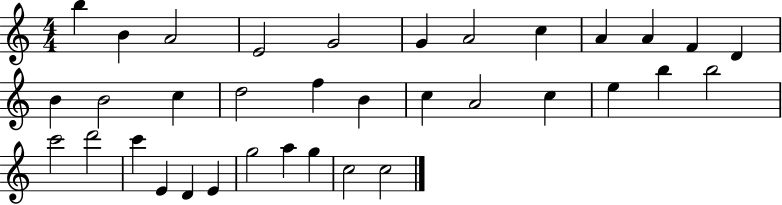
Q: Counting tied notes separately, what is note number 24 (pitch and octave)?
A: B5